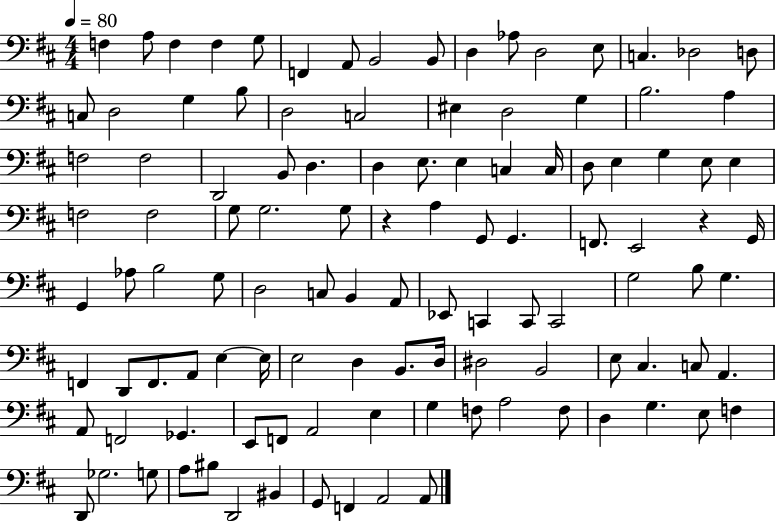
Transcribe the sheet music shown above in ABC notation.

X:1
T:
M:4/4
L:1/8
Q:1/4=80
K:D clef=bass
=F,2 A, =F,2 =F,2 G, | =F,,2 A,, B,,4 B,, | D,2 _A, D,4 E, | =C,3 _D,4 =D, |
=C, D,4 G,2 B, | D,4 =C,4 | ^E,2 D,4 G,2 | B,6 A,2 |
=F,4 =F,4 | D,,4 B,, D,3 | D,2 E,3/2 E,2 =C,2 =C,/2 | D, E,2 G,2 E, E,2 |
=F,4 =F,4 | G, G,6 G, | z2 A,2 G,, G,,3 | =F,,3/2 E,,4 z2 G,,/2 |
G,,2 _A, B,4 G, | D,4 =C, B,,2 A,, | _E,, =C,,2 =C,, =C,,4 | G,4 B, G,3 |
=F,,2 D,, =F,,3/2 A,, E,2- E,/2 | E,4 D,2 B,,3/2 D,/2 | ^D,4 B,,4 | E, C,3 =C, A,,3 |
A,, =F,,4 _G,,3 | E,, =F,, A,,4 E,2 | G,2 =F, A,4 =F, | D,2 G,3 E, =F,2 |
D,, _G,6 =G, | A, ^B, D,,4 ^B,,2 | G,, =F,,2 A,,4 A,, |]